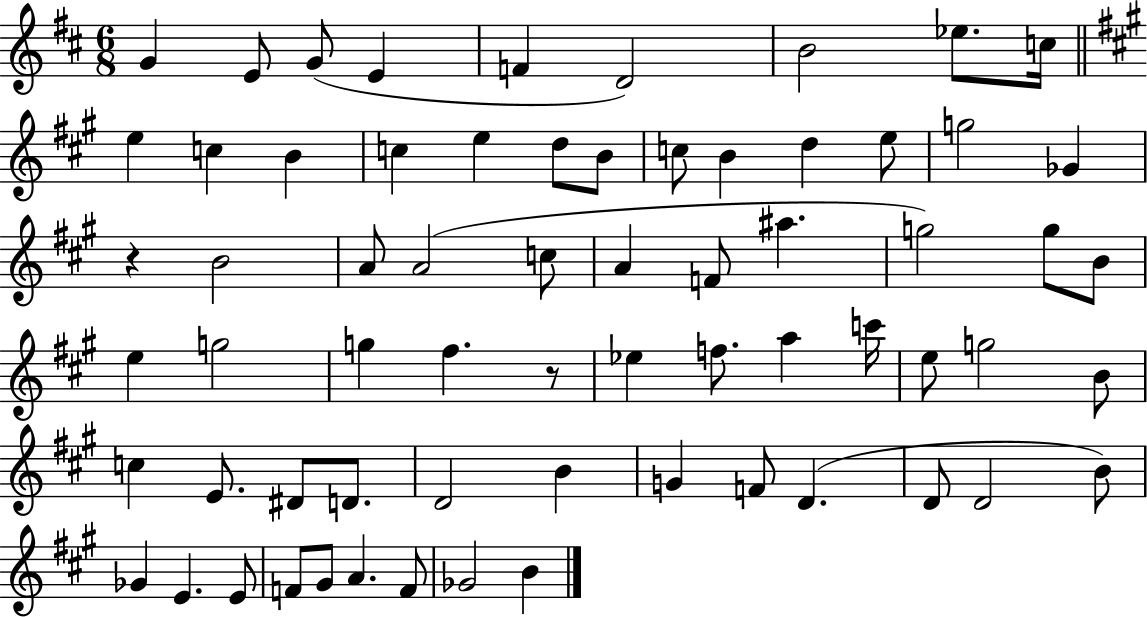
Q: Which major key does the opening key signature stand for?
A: D major